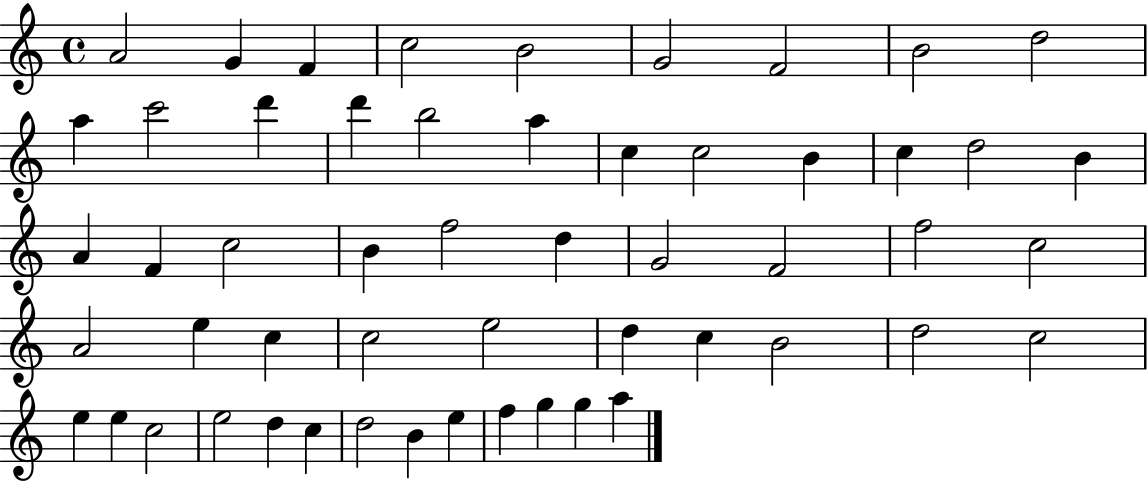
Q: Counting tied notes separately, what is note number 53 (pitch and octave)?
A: G5